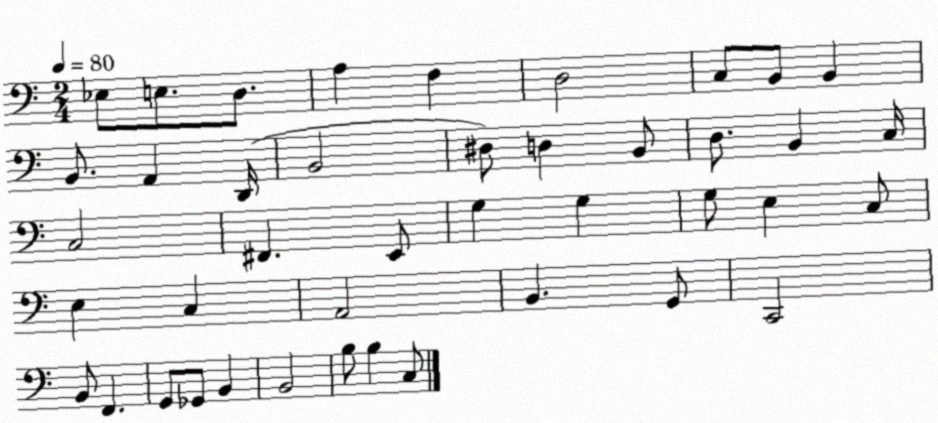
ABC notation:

X:1
T:
M:2/4
L:1/8
Q:1/4=80
K:C clef=bass
_E, =E,3/2 D,3/2 | A,2 F,2 | D,4 | C, B,, B,,2 |
B,,3/2 A,,2 (D,,/2 | B,,4 | ^D,) =D,2 B,, | D,3/2 B,,2 C,/2 |
C,4 | ^F,,3 E,, | G,2 G,2 | G, E,2 C, |
E,2 C,2 | A,,4 | B,,3 G,, | C,,4 |
B,, F,,3 | G,, _G,, B,,2 | B,,4 | B, B,2 C, |]